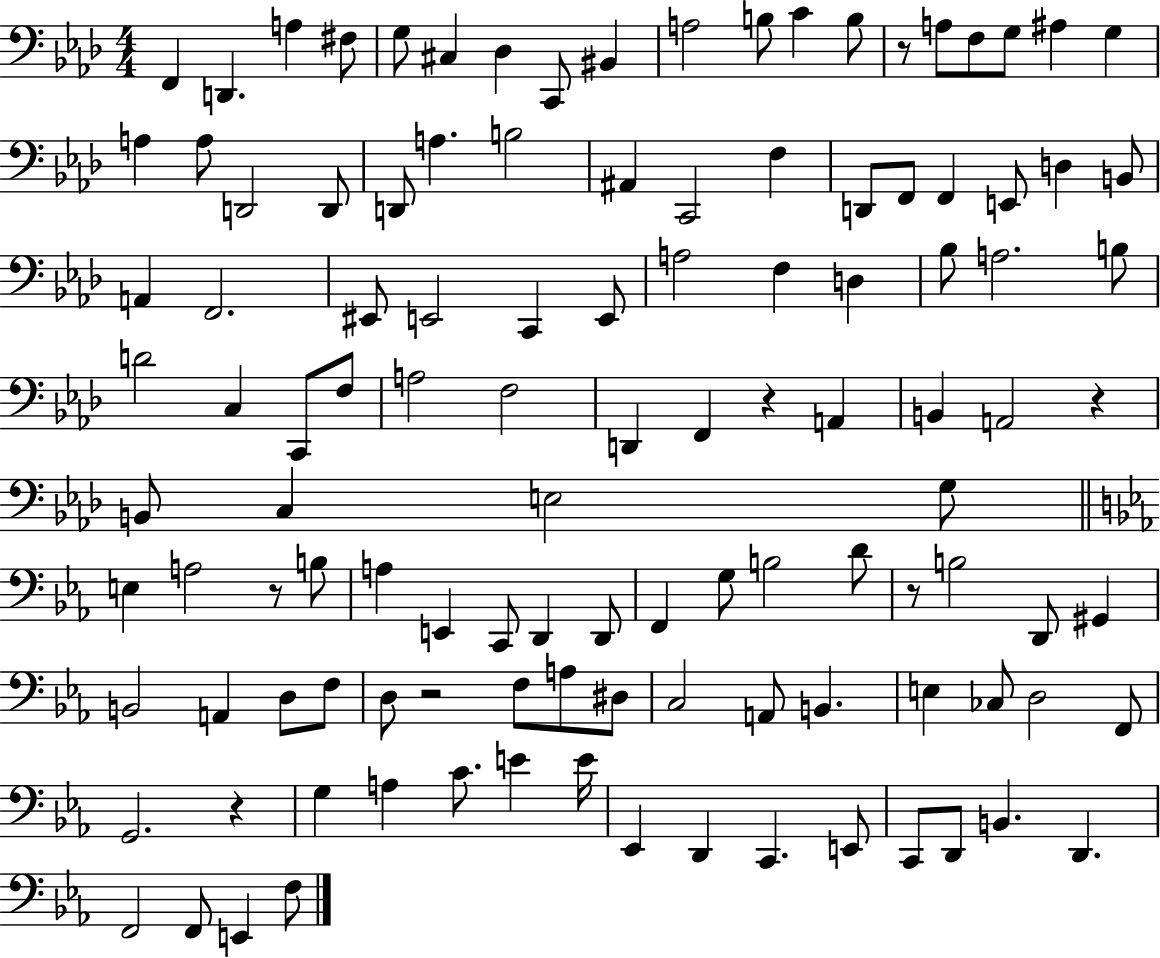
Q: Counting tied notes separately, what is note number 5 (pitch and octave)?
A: G3